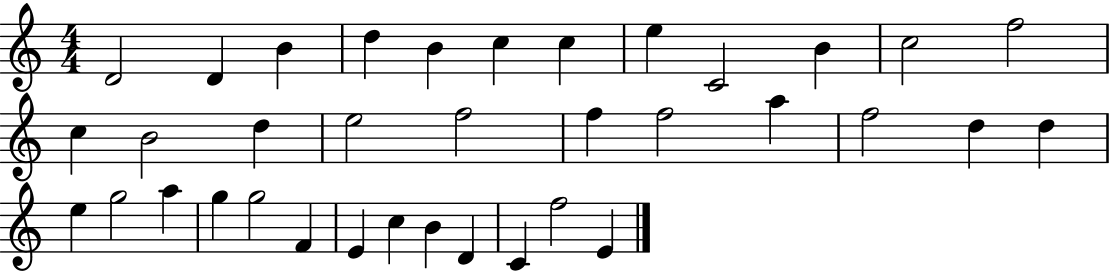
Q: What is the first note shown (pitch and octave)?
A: D4